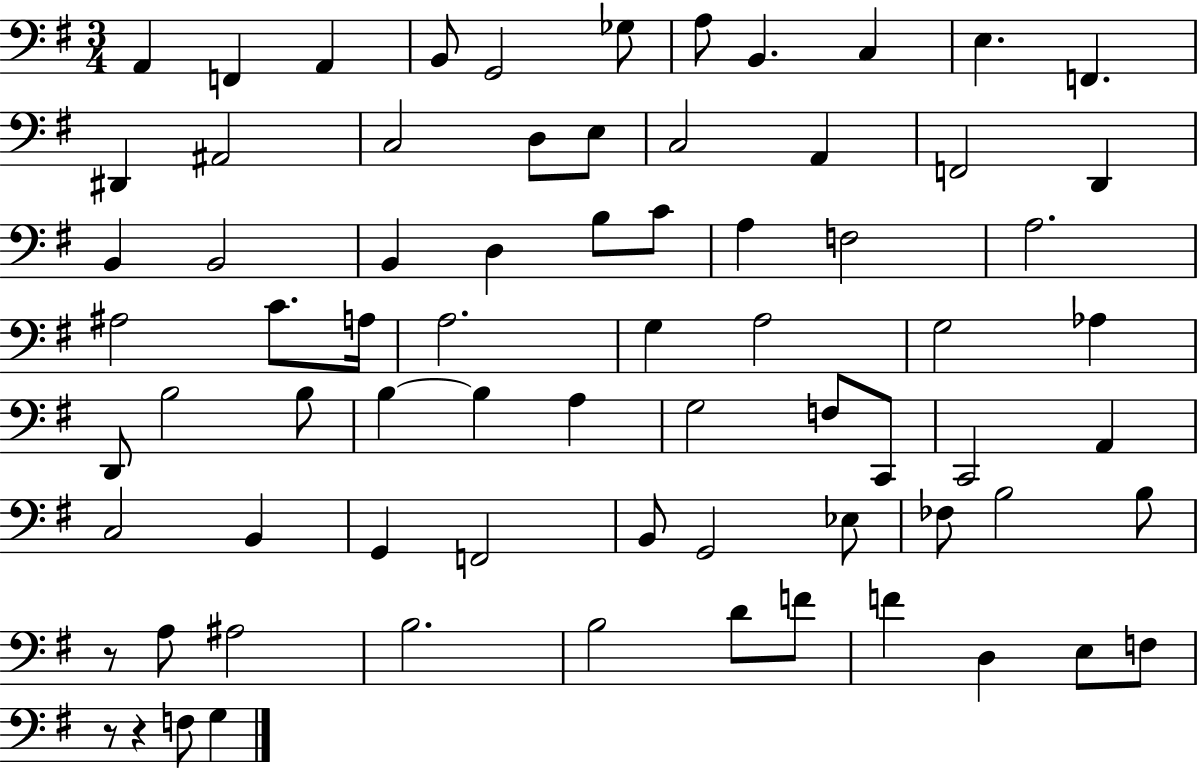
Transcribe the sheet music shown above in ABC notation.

X:1
T:
M:3/4
L:1/8
K:G clef=bass
A,,2 =F,,2 A,,2 | B,, G,,4 _G, | A, B,,3 C,2 | E,3 =F,,3 |
^D,,2 ^A,,4 | C,4 D, E, | C,4 A,,2 | =F,,4 D,,2 |
B,,2 B,,4 | B,,2 D,2 B, C | A,2 =F,4 | A,6 |
^A,4 C3/2 =A,/2 | A,6 | G,2 A,4 | G,4 _A,2 |
D,, B,4 B, | B,2- B,2 A,2 | G,4 =F, C,, | C,,4 A,,2 |
C,4 B,,2 | G,,2 =F,,4 | B,, G,,4 _E, | _F, B,4 B, |
z A, ^A,4 | B,6 | B,4 D =F | =F2 D,2 E, =F, |
z z2 =F, G,2 |]